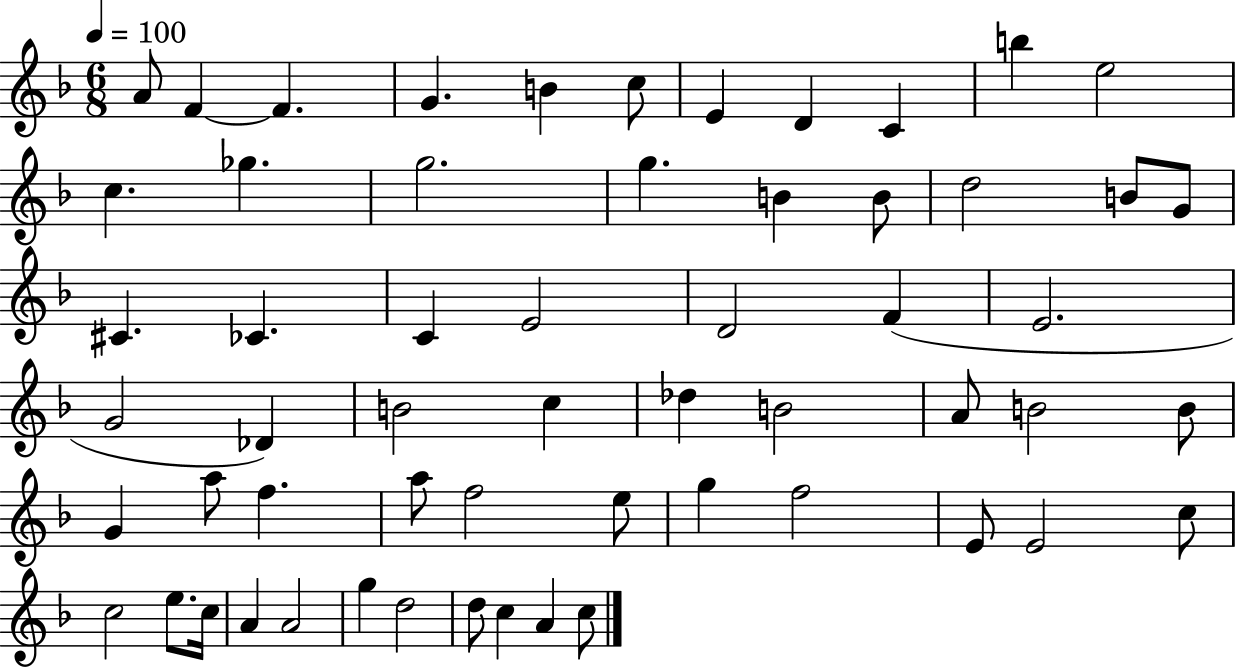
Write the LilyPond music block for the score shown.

{
  \clef treble
  \numericTimeSignature
  \time 6/8
  \key f \major
  \tempo 4 = 100
  a'8 f'4~ f'4. | g'4. b'4 c''8 | e'4 d'4 c'4 | b''4 e''2 | \break c''4. ges''4. | g''2. | g''4. b'4 b'8 | d''2 b'8 g'8 | \break cis'4. ces'4. | c'4 e'2 | d'2 f'4( | e'2. | \break g'2 des'4) | b'2 c''4 | des''4 b'2 | a'8 b'2 b'8 | \break g'4 a''8 f''4. | a''8 f''2 e''8 | g''4 f''2 | e'8 e'2 c''8 | \break c''2 e''8. c''16 | a'4 a'2 | g''4 d''2 | d''8 c''4 a'4 c''8 | \break \bar "|."
}